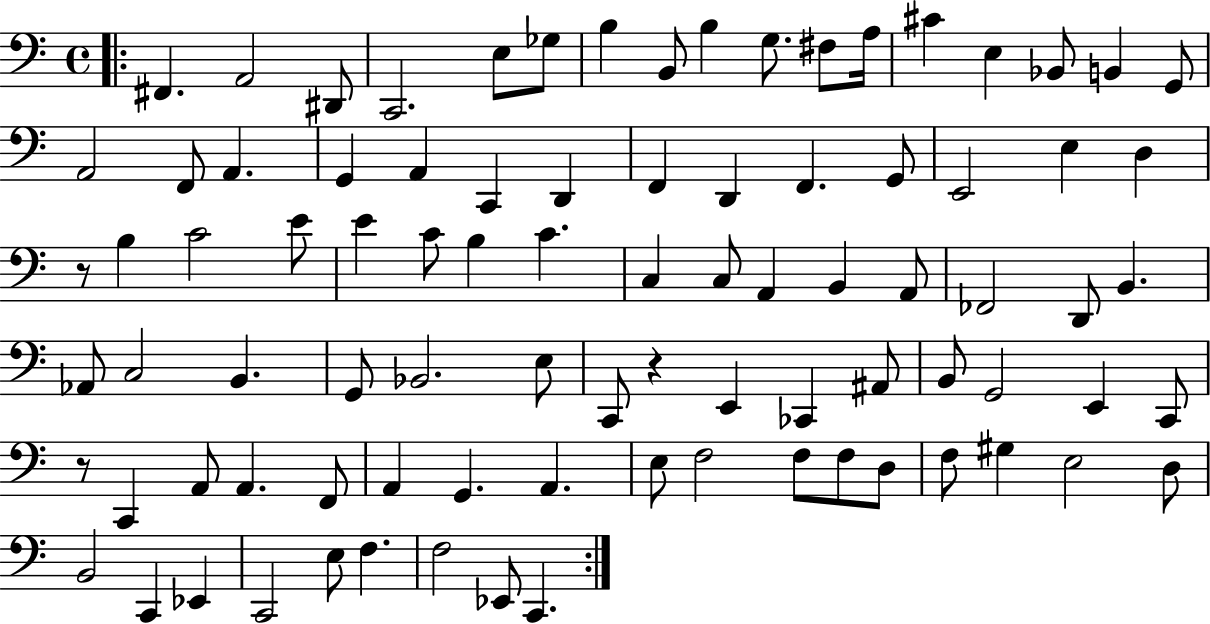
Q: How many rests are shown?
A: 3